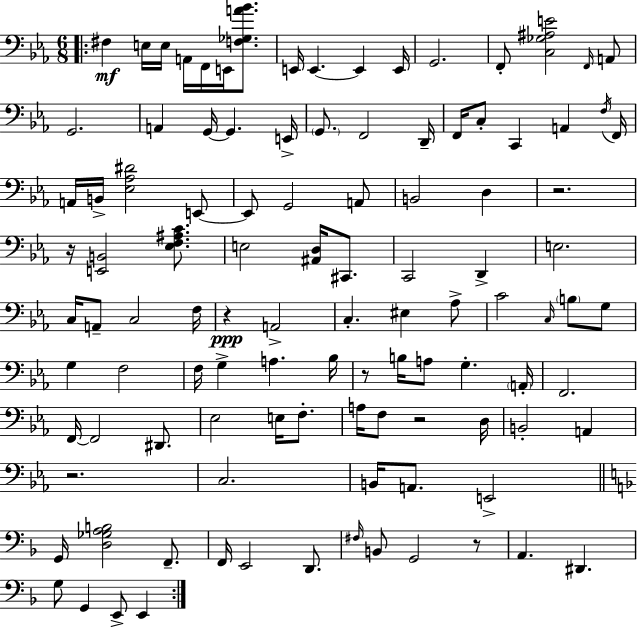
F#3/q E3/s E3/s A2/s F2/s E2/s [F3,Gb3,A4,Bb4]/e. E2/s E2/q. E2/q E2/s G2/h. F2/e [C3,Gb3,A#3,E4]/h {F2/s} A2/e G2/h. A2/q G2/s G2/q. E2/s G2/e. F2/h D2/s F2/s C3/e C2/q A2/q {F3/s} F2/s A2/s B2/s [Eb3,Ab3,D#4]/h E2/e E2/e G2/h A2/e B2/h D3/q R/h. R/s [E2,B2]/h [Eb3,F3,A#3,C4]/e. E3/h [A#2,D3]/s C#2/e. C2/h D2/q E3/h. C3/s A2/e C3/h F3/s R/q A2/h C3/q. E#3/q Ab3/e C4/h {C3/s} B3/e G3/e G3/q F3/h F3/s G3/q A3/q. Bb3/s R/e B3/s A3/e G3/q. A2/s F2/h. F2/s F2/h D#2/e. Eb3/h E3/s F3/e. A3/s F3/e R/h D3/s B2/h A2/q R/h. C3/h. B2/s A2/e. E2/h G2/s [D3,Gb3,A3,B3]/h F2/e. F2/s E2/h D2/e. {F#3/s} B2/e G2/h R/e A2/q. D#2/q. G3/e G2/q E2/e E2/q